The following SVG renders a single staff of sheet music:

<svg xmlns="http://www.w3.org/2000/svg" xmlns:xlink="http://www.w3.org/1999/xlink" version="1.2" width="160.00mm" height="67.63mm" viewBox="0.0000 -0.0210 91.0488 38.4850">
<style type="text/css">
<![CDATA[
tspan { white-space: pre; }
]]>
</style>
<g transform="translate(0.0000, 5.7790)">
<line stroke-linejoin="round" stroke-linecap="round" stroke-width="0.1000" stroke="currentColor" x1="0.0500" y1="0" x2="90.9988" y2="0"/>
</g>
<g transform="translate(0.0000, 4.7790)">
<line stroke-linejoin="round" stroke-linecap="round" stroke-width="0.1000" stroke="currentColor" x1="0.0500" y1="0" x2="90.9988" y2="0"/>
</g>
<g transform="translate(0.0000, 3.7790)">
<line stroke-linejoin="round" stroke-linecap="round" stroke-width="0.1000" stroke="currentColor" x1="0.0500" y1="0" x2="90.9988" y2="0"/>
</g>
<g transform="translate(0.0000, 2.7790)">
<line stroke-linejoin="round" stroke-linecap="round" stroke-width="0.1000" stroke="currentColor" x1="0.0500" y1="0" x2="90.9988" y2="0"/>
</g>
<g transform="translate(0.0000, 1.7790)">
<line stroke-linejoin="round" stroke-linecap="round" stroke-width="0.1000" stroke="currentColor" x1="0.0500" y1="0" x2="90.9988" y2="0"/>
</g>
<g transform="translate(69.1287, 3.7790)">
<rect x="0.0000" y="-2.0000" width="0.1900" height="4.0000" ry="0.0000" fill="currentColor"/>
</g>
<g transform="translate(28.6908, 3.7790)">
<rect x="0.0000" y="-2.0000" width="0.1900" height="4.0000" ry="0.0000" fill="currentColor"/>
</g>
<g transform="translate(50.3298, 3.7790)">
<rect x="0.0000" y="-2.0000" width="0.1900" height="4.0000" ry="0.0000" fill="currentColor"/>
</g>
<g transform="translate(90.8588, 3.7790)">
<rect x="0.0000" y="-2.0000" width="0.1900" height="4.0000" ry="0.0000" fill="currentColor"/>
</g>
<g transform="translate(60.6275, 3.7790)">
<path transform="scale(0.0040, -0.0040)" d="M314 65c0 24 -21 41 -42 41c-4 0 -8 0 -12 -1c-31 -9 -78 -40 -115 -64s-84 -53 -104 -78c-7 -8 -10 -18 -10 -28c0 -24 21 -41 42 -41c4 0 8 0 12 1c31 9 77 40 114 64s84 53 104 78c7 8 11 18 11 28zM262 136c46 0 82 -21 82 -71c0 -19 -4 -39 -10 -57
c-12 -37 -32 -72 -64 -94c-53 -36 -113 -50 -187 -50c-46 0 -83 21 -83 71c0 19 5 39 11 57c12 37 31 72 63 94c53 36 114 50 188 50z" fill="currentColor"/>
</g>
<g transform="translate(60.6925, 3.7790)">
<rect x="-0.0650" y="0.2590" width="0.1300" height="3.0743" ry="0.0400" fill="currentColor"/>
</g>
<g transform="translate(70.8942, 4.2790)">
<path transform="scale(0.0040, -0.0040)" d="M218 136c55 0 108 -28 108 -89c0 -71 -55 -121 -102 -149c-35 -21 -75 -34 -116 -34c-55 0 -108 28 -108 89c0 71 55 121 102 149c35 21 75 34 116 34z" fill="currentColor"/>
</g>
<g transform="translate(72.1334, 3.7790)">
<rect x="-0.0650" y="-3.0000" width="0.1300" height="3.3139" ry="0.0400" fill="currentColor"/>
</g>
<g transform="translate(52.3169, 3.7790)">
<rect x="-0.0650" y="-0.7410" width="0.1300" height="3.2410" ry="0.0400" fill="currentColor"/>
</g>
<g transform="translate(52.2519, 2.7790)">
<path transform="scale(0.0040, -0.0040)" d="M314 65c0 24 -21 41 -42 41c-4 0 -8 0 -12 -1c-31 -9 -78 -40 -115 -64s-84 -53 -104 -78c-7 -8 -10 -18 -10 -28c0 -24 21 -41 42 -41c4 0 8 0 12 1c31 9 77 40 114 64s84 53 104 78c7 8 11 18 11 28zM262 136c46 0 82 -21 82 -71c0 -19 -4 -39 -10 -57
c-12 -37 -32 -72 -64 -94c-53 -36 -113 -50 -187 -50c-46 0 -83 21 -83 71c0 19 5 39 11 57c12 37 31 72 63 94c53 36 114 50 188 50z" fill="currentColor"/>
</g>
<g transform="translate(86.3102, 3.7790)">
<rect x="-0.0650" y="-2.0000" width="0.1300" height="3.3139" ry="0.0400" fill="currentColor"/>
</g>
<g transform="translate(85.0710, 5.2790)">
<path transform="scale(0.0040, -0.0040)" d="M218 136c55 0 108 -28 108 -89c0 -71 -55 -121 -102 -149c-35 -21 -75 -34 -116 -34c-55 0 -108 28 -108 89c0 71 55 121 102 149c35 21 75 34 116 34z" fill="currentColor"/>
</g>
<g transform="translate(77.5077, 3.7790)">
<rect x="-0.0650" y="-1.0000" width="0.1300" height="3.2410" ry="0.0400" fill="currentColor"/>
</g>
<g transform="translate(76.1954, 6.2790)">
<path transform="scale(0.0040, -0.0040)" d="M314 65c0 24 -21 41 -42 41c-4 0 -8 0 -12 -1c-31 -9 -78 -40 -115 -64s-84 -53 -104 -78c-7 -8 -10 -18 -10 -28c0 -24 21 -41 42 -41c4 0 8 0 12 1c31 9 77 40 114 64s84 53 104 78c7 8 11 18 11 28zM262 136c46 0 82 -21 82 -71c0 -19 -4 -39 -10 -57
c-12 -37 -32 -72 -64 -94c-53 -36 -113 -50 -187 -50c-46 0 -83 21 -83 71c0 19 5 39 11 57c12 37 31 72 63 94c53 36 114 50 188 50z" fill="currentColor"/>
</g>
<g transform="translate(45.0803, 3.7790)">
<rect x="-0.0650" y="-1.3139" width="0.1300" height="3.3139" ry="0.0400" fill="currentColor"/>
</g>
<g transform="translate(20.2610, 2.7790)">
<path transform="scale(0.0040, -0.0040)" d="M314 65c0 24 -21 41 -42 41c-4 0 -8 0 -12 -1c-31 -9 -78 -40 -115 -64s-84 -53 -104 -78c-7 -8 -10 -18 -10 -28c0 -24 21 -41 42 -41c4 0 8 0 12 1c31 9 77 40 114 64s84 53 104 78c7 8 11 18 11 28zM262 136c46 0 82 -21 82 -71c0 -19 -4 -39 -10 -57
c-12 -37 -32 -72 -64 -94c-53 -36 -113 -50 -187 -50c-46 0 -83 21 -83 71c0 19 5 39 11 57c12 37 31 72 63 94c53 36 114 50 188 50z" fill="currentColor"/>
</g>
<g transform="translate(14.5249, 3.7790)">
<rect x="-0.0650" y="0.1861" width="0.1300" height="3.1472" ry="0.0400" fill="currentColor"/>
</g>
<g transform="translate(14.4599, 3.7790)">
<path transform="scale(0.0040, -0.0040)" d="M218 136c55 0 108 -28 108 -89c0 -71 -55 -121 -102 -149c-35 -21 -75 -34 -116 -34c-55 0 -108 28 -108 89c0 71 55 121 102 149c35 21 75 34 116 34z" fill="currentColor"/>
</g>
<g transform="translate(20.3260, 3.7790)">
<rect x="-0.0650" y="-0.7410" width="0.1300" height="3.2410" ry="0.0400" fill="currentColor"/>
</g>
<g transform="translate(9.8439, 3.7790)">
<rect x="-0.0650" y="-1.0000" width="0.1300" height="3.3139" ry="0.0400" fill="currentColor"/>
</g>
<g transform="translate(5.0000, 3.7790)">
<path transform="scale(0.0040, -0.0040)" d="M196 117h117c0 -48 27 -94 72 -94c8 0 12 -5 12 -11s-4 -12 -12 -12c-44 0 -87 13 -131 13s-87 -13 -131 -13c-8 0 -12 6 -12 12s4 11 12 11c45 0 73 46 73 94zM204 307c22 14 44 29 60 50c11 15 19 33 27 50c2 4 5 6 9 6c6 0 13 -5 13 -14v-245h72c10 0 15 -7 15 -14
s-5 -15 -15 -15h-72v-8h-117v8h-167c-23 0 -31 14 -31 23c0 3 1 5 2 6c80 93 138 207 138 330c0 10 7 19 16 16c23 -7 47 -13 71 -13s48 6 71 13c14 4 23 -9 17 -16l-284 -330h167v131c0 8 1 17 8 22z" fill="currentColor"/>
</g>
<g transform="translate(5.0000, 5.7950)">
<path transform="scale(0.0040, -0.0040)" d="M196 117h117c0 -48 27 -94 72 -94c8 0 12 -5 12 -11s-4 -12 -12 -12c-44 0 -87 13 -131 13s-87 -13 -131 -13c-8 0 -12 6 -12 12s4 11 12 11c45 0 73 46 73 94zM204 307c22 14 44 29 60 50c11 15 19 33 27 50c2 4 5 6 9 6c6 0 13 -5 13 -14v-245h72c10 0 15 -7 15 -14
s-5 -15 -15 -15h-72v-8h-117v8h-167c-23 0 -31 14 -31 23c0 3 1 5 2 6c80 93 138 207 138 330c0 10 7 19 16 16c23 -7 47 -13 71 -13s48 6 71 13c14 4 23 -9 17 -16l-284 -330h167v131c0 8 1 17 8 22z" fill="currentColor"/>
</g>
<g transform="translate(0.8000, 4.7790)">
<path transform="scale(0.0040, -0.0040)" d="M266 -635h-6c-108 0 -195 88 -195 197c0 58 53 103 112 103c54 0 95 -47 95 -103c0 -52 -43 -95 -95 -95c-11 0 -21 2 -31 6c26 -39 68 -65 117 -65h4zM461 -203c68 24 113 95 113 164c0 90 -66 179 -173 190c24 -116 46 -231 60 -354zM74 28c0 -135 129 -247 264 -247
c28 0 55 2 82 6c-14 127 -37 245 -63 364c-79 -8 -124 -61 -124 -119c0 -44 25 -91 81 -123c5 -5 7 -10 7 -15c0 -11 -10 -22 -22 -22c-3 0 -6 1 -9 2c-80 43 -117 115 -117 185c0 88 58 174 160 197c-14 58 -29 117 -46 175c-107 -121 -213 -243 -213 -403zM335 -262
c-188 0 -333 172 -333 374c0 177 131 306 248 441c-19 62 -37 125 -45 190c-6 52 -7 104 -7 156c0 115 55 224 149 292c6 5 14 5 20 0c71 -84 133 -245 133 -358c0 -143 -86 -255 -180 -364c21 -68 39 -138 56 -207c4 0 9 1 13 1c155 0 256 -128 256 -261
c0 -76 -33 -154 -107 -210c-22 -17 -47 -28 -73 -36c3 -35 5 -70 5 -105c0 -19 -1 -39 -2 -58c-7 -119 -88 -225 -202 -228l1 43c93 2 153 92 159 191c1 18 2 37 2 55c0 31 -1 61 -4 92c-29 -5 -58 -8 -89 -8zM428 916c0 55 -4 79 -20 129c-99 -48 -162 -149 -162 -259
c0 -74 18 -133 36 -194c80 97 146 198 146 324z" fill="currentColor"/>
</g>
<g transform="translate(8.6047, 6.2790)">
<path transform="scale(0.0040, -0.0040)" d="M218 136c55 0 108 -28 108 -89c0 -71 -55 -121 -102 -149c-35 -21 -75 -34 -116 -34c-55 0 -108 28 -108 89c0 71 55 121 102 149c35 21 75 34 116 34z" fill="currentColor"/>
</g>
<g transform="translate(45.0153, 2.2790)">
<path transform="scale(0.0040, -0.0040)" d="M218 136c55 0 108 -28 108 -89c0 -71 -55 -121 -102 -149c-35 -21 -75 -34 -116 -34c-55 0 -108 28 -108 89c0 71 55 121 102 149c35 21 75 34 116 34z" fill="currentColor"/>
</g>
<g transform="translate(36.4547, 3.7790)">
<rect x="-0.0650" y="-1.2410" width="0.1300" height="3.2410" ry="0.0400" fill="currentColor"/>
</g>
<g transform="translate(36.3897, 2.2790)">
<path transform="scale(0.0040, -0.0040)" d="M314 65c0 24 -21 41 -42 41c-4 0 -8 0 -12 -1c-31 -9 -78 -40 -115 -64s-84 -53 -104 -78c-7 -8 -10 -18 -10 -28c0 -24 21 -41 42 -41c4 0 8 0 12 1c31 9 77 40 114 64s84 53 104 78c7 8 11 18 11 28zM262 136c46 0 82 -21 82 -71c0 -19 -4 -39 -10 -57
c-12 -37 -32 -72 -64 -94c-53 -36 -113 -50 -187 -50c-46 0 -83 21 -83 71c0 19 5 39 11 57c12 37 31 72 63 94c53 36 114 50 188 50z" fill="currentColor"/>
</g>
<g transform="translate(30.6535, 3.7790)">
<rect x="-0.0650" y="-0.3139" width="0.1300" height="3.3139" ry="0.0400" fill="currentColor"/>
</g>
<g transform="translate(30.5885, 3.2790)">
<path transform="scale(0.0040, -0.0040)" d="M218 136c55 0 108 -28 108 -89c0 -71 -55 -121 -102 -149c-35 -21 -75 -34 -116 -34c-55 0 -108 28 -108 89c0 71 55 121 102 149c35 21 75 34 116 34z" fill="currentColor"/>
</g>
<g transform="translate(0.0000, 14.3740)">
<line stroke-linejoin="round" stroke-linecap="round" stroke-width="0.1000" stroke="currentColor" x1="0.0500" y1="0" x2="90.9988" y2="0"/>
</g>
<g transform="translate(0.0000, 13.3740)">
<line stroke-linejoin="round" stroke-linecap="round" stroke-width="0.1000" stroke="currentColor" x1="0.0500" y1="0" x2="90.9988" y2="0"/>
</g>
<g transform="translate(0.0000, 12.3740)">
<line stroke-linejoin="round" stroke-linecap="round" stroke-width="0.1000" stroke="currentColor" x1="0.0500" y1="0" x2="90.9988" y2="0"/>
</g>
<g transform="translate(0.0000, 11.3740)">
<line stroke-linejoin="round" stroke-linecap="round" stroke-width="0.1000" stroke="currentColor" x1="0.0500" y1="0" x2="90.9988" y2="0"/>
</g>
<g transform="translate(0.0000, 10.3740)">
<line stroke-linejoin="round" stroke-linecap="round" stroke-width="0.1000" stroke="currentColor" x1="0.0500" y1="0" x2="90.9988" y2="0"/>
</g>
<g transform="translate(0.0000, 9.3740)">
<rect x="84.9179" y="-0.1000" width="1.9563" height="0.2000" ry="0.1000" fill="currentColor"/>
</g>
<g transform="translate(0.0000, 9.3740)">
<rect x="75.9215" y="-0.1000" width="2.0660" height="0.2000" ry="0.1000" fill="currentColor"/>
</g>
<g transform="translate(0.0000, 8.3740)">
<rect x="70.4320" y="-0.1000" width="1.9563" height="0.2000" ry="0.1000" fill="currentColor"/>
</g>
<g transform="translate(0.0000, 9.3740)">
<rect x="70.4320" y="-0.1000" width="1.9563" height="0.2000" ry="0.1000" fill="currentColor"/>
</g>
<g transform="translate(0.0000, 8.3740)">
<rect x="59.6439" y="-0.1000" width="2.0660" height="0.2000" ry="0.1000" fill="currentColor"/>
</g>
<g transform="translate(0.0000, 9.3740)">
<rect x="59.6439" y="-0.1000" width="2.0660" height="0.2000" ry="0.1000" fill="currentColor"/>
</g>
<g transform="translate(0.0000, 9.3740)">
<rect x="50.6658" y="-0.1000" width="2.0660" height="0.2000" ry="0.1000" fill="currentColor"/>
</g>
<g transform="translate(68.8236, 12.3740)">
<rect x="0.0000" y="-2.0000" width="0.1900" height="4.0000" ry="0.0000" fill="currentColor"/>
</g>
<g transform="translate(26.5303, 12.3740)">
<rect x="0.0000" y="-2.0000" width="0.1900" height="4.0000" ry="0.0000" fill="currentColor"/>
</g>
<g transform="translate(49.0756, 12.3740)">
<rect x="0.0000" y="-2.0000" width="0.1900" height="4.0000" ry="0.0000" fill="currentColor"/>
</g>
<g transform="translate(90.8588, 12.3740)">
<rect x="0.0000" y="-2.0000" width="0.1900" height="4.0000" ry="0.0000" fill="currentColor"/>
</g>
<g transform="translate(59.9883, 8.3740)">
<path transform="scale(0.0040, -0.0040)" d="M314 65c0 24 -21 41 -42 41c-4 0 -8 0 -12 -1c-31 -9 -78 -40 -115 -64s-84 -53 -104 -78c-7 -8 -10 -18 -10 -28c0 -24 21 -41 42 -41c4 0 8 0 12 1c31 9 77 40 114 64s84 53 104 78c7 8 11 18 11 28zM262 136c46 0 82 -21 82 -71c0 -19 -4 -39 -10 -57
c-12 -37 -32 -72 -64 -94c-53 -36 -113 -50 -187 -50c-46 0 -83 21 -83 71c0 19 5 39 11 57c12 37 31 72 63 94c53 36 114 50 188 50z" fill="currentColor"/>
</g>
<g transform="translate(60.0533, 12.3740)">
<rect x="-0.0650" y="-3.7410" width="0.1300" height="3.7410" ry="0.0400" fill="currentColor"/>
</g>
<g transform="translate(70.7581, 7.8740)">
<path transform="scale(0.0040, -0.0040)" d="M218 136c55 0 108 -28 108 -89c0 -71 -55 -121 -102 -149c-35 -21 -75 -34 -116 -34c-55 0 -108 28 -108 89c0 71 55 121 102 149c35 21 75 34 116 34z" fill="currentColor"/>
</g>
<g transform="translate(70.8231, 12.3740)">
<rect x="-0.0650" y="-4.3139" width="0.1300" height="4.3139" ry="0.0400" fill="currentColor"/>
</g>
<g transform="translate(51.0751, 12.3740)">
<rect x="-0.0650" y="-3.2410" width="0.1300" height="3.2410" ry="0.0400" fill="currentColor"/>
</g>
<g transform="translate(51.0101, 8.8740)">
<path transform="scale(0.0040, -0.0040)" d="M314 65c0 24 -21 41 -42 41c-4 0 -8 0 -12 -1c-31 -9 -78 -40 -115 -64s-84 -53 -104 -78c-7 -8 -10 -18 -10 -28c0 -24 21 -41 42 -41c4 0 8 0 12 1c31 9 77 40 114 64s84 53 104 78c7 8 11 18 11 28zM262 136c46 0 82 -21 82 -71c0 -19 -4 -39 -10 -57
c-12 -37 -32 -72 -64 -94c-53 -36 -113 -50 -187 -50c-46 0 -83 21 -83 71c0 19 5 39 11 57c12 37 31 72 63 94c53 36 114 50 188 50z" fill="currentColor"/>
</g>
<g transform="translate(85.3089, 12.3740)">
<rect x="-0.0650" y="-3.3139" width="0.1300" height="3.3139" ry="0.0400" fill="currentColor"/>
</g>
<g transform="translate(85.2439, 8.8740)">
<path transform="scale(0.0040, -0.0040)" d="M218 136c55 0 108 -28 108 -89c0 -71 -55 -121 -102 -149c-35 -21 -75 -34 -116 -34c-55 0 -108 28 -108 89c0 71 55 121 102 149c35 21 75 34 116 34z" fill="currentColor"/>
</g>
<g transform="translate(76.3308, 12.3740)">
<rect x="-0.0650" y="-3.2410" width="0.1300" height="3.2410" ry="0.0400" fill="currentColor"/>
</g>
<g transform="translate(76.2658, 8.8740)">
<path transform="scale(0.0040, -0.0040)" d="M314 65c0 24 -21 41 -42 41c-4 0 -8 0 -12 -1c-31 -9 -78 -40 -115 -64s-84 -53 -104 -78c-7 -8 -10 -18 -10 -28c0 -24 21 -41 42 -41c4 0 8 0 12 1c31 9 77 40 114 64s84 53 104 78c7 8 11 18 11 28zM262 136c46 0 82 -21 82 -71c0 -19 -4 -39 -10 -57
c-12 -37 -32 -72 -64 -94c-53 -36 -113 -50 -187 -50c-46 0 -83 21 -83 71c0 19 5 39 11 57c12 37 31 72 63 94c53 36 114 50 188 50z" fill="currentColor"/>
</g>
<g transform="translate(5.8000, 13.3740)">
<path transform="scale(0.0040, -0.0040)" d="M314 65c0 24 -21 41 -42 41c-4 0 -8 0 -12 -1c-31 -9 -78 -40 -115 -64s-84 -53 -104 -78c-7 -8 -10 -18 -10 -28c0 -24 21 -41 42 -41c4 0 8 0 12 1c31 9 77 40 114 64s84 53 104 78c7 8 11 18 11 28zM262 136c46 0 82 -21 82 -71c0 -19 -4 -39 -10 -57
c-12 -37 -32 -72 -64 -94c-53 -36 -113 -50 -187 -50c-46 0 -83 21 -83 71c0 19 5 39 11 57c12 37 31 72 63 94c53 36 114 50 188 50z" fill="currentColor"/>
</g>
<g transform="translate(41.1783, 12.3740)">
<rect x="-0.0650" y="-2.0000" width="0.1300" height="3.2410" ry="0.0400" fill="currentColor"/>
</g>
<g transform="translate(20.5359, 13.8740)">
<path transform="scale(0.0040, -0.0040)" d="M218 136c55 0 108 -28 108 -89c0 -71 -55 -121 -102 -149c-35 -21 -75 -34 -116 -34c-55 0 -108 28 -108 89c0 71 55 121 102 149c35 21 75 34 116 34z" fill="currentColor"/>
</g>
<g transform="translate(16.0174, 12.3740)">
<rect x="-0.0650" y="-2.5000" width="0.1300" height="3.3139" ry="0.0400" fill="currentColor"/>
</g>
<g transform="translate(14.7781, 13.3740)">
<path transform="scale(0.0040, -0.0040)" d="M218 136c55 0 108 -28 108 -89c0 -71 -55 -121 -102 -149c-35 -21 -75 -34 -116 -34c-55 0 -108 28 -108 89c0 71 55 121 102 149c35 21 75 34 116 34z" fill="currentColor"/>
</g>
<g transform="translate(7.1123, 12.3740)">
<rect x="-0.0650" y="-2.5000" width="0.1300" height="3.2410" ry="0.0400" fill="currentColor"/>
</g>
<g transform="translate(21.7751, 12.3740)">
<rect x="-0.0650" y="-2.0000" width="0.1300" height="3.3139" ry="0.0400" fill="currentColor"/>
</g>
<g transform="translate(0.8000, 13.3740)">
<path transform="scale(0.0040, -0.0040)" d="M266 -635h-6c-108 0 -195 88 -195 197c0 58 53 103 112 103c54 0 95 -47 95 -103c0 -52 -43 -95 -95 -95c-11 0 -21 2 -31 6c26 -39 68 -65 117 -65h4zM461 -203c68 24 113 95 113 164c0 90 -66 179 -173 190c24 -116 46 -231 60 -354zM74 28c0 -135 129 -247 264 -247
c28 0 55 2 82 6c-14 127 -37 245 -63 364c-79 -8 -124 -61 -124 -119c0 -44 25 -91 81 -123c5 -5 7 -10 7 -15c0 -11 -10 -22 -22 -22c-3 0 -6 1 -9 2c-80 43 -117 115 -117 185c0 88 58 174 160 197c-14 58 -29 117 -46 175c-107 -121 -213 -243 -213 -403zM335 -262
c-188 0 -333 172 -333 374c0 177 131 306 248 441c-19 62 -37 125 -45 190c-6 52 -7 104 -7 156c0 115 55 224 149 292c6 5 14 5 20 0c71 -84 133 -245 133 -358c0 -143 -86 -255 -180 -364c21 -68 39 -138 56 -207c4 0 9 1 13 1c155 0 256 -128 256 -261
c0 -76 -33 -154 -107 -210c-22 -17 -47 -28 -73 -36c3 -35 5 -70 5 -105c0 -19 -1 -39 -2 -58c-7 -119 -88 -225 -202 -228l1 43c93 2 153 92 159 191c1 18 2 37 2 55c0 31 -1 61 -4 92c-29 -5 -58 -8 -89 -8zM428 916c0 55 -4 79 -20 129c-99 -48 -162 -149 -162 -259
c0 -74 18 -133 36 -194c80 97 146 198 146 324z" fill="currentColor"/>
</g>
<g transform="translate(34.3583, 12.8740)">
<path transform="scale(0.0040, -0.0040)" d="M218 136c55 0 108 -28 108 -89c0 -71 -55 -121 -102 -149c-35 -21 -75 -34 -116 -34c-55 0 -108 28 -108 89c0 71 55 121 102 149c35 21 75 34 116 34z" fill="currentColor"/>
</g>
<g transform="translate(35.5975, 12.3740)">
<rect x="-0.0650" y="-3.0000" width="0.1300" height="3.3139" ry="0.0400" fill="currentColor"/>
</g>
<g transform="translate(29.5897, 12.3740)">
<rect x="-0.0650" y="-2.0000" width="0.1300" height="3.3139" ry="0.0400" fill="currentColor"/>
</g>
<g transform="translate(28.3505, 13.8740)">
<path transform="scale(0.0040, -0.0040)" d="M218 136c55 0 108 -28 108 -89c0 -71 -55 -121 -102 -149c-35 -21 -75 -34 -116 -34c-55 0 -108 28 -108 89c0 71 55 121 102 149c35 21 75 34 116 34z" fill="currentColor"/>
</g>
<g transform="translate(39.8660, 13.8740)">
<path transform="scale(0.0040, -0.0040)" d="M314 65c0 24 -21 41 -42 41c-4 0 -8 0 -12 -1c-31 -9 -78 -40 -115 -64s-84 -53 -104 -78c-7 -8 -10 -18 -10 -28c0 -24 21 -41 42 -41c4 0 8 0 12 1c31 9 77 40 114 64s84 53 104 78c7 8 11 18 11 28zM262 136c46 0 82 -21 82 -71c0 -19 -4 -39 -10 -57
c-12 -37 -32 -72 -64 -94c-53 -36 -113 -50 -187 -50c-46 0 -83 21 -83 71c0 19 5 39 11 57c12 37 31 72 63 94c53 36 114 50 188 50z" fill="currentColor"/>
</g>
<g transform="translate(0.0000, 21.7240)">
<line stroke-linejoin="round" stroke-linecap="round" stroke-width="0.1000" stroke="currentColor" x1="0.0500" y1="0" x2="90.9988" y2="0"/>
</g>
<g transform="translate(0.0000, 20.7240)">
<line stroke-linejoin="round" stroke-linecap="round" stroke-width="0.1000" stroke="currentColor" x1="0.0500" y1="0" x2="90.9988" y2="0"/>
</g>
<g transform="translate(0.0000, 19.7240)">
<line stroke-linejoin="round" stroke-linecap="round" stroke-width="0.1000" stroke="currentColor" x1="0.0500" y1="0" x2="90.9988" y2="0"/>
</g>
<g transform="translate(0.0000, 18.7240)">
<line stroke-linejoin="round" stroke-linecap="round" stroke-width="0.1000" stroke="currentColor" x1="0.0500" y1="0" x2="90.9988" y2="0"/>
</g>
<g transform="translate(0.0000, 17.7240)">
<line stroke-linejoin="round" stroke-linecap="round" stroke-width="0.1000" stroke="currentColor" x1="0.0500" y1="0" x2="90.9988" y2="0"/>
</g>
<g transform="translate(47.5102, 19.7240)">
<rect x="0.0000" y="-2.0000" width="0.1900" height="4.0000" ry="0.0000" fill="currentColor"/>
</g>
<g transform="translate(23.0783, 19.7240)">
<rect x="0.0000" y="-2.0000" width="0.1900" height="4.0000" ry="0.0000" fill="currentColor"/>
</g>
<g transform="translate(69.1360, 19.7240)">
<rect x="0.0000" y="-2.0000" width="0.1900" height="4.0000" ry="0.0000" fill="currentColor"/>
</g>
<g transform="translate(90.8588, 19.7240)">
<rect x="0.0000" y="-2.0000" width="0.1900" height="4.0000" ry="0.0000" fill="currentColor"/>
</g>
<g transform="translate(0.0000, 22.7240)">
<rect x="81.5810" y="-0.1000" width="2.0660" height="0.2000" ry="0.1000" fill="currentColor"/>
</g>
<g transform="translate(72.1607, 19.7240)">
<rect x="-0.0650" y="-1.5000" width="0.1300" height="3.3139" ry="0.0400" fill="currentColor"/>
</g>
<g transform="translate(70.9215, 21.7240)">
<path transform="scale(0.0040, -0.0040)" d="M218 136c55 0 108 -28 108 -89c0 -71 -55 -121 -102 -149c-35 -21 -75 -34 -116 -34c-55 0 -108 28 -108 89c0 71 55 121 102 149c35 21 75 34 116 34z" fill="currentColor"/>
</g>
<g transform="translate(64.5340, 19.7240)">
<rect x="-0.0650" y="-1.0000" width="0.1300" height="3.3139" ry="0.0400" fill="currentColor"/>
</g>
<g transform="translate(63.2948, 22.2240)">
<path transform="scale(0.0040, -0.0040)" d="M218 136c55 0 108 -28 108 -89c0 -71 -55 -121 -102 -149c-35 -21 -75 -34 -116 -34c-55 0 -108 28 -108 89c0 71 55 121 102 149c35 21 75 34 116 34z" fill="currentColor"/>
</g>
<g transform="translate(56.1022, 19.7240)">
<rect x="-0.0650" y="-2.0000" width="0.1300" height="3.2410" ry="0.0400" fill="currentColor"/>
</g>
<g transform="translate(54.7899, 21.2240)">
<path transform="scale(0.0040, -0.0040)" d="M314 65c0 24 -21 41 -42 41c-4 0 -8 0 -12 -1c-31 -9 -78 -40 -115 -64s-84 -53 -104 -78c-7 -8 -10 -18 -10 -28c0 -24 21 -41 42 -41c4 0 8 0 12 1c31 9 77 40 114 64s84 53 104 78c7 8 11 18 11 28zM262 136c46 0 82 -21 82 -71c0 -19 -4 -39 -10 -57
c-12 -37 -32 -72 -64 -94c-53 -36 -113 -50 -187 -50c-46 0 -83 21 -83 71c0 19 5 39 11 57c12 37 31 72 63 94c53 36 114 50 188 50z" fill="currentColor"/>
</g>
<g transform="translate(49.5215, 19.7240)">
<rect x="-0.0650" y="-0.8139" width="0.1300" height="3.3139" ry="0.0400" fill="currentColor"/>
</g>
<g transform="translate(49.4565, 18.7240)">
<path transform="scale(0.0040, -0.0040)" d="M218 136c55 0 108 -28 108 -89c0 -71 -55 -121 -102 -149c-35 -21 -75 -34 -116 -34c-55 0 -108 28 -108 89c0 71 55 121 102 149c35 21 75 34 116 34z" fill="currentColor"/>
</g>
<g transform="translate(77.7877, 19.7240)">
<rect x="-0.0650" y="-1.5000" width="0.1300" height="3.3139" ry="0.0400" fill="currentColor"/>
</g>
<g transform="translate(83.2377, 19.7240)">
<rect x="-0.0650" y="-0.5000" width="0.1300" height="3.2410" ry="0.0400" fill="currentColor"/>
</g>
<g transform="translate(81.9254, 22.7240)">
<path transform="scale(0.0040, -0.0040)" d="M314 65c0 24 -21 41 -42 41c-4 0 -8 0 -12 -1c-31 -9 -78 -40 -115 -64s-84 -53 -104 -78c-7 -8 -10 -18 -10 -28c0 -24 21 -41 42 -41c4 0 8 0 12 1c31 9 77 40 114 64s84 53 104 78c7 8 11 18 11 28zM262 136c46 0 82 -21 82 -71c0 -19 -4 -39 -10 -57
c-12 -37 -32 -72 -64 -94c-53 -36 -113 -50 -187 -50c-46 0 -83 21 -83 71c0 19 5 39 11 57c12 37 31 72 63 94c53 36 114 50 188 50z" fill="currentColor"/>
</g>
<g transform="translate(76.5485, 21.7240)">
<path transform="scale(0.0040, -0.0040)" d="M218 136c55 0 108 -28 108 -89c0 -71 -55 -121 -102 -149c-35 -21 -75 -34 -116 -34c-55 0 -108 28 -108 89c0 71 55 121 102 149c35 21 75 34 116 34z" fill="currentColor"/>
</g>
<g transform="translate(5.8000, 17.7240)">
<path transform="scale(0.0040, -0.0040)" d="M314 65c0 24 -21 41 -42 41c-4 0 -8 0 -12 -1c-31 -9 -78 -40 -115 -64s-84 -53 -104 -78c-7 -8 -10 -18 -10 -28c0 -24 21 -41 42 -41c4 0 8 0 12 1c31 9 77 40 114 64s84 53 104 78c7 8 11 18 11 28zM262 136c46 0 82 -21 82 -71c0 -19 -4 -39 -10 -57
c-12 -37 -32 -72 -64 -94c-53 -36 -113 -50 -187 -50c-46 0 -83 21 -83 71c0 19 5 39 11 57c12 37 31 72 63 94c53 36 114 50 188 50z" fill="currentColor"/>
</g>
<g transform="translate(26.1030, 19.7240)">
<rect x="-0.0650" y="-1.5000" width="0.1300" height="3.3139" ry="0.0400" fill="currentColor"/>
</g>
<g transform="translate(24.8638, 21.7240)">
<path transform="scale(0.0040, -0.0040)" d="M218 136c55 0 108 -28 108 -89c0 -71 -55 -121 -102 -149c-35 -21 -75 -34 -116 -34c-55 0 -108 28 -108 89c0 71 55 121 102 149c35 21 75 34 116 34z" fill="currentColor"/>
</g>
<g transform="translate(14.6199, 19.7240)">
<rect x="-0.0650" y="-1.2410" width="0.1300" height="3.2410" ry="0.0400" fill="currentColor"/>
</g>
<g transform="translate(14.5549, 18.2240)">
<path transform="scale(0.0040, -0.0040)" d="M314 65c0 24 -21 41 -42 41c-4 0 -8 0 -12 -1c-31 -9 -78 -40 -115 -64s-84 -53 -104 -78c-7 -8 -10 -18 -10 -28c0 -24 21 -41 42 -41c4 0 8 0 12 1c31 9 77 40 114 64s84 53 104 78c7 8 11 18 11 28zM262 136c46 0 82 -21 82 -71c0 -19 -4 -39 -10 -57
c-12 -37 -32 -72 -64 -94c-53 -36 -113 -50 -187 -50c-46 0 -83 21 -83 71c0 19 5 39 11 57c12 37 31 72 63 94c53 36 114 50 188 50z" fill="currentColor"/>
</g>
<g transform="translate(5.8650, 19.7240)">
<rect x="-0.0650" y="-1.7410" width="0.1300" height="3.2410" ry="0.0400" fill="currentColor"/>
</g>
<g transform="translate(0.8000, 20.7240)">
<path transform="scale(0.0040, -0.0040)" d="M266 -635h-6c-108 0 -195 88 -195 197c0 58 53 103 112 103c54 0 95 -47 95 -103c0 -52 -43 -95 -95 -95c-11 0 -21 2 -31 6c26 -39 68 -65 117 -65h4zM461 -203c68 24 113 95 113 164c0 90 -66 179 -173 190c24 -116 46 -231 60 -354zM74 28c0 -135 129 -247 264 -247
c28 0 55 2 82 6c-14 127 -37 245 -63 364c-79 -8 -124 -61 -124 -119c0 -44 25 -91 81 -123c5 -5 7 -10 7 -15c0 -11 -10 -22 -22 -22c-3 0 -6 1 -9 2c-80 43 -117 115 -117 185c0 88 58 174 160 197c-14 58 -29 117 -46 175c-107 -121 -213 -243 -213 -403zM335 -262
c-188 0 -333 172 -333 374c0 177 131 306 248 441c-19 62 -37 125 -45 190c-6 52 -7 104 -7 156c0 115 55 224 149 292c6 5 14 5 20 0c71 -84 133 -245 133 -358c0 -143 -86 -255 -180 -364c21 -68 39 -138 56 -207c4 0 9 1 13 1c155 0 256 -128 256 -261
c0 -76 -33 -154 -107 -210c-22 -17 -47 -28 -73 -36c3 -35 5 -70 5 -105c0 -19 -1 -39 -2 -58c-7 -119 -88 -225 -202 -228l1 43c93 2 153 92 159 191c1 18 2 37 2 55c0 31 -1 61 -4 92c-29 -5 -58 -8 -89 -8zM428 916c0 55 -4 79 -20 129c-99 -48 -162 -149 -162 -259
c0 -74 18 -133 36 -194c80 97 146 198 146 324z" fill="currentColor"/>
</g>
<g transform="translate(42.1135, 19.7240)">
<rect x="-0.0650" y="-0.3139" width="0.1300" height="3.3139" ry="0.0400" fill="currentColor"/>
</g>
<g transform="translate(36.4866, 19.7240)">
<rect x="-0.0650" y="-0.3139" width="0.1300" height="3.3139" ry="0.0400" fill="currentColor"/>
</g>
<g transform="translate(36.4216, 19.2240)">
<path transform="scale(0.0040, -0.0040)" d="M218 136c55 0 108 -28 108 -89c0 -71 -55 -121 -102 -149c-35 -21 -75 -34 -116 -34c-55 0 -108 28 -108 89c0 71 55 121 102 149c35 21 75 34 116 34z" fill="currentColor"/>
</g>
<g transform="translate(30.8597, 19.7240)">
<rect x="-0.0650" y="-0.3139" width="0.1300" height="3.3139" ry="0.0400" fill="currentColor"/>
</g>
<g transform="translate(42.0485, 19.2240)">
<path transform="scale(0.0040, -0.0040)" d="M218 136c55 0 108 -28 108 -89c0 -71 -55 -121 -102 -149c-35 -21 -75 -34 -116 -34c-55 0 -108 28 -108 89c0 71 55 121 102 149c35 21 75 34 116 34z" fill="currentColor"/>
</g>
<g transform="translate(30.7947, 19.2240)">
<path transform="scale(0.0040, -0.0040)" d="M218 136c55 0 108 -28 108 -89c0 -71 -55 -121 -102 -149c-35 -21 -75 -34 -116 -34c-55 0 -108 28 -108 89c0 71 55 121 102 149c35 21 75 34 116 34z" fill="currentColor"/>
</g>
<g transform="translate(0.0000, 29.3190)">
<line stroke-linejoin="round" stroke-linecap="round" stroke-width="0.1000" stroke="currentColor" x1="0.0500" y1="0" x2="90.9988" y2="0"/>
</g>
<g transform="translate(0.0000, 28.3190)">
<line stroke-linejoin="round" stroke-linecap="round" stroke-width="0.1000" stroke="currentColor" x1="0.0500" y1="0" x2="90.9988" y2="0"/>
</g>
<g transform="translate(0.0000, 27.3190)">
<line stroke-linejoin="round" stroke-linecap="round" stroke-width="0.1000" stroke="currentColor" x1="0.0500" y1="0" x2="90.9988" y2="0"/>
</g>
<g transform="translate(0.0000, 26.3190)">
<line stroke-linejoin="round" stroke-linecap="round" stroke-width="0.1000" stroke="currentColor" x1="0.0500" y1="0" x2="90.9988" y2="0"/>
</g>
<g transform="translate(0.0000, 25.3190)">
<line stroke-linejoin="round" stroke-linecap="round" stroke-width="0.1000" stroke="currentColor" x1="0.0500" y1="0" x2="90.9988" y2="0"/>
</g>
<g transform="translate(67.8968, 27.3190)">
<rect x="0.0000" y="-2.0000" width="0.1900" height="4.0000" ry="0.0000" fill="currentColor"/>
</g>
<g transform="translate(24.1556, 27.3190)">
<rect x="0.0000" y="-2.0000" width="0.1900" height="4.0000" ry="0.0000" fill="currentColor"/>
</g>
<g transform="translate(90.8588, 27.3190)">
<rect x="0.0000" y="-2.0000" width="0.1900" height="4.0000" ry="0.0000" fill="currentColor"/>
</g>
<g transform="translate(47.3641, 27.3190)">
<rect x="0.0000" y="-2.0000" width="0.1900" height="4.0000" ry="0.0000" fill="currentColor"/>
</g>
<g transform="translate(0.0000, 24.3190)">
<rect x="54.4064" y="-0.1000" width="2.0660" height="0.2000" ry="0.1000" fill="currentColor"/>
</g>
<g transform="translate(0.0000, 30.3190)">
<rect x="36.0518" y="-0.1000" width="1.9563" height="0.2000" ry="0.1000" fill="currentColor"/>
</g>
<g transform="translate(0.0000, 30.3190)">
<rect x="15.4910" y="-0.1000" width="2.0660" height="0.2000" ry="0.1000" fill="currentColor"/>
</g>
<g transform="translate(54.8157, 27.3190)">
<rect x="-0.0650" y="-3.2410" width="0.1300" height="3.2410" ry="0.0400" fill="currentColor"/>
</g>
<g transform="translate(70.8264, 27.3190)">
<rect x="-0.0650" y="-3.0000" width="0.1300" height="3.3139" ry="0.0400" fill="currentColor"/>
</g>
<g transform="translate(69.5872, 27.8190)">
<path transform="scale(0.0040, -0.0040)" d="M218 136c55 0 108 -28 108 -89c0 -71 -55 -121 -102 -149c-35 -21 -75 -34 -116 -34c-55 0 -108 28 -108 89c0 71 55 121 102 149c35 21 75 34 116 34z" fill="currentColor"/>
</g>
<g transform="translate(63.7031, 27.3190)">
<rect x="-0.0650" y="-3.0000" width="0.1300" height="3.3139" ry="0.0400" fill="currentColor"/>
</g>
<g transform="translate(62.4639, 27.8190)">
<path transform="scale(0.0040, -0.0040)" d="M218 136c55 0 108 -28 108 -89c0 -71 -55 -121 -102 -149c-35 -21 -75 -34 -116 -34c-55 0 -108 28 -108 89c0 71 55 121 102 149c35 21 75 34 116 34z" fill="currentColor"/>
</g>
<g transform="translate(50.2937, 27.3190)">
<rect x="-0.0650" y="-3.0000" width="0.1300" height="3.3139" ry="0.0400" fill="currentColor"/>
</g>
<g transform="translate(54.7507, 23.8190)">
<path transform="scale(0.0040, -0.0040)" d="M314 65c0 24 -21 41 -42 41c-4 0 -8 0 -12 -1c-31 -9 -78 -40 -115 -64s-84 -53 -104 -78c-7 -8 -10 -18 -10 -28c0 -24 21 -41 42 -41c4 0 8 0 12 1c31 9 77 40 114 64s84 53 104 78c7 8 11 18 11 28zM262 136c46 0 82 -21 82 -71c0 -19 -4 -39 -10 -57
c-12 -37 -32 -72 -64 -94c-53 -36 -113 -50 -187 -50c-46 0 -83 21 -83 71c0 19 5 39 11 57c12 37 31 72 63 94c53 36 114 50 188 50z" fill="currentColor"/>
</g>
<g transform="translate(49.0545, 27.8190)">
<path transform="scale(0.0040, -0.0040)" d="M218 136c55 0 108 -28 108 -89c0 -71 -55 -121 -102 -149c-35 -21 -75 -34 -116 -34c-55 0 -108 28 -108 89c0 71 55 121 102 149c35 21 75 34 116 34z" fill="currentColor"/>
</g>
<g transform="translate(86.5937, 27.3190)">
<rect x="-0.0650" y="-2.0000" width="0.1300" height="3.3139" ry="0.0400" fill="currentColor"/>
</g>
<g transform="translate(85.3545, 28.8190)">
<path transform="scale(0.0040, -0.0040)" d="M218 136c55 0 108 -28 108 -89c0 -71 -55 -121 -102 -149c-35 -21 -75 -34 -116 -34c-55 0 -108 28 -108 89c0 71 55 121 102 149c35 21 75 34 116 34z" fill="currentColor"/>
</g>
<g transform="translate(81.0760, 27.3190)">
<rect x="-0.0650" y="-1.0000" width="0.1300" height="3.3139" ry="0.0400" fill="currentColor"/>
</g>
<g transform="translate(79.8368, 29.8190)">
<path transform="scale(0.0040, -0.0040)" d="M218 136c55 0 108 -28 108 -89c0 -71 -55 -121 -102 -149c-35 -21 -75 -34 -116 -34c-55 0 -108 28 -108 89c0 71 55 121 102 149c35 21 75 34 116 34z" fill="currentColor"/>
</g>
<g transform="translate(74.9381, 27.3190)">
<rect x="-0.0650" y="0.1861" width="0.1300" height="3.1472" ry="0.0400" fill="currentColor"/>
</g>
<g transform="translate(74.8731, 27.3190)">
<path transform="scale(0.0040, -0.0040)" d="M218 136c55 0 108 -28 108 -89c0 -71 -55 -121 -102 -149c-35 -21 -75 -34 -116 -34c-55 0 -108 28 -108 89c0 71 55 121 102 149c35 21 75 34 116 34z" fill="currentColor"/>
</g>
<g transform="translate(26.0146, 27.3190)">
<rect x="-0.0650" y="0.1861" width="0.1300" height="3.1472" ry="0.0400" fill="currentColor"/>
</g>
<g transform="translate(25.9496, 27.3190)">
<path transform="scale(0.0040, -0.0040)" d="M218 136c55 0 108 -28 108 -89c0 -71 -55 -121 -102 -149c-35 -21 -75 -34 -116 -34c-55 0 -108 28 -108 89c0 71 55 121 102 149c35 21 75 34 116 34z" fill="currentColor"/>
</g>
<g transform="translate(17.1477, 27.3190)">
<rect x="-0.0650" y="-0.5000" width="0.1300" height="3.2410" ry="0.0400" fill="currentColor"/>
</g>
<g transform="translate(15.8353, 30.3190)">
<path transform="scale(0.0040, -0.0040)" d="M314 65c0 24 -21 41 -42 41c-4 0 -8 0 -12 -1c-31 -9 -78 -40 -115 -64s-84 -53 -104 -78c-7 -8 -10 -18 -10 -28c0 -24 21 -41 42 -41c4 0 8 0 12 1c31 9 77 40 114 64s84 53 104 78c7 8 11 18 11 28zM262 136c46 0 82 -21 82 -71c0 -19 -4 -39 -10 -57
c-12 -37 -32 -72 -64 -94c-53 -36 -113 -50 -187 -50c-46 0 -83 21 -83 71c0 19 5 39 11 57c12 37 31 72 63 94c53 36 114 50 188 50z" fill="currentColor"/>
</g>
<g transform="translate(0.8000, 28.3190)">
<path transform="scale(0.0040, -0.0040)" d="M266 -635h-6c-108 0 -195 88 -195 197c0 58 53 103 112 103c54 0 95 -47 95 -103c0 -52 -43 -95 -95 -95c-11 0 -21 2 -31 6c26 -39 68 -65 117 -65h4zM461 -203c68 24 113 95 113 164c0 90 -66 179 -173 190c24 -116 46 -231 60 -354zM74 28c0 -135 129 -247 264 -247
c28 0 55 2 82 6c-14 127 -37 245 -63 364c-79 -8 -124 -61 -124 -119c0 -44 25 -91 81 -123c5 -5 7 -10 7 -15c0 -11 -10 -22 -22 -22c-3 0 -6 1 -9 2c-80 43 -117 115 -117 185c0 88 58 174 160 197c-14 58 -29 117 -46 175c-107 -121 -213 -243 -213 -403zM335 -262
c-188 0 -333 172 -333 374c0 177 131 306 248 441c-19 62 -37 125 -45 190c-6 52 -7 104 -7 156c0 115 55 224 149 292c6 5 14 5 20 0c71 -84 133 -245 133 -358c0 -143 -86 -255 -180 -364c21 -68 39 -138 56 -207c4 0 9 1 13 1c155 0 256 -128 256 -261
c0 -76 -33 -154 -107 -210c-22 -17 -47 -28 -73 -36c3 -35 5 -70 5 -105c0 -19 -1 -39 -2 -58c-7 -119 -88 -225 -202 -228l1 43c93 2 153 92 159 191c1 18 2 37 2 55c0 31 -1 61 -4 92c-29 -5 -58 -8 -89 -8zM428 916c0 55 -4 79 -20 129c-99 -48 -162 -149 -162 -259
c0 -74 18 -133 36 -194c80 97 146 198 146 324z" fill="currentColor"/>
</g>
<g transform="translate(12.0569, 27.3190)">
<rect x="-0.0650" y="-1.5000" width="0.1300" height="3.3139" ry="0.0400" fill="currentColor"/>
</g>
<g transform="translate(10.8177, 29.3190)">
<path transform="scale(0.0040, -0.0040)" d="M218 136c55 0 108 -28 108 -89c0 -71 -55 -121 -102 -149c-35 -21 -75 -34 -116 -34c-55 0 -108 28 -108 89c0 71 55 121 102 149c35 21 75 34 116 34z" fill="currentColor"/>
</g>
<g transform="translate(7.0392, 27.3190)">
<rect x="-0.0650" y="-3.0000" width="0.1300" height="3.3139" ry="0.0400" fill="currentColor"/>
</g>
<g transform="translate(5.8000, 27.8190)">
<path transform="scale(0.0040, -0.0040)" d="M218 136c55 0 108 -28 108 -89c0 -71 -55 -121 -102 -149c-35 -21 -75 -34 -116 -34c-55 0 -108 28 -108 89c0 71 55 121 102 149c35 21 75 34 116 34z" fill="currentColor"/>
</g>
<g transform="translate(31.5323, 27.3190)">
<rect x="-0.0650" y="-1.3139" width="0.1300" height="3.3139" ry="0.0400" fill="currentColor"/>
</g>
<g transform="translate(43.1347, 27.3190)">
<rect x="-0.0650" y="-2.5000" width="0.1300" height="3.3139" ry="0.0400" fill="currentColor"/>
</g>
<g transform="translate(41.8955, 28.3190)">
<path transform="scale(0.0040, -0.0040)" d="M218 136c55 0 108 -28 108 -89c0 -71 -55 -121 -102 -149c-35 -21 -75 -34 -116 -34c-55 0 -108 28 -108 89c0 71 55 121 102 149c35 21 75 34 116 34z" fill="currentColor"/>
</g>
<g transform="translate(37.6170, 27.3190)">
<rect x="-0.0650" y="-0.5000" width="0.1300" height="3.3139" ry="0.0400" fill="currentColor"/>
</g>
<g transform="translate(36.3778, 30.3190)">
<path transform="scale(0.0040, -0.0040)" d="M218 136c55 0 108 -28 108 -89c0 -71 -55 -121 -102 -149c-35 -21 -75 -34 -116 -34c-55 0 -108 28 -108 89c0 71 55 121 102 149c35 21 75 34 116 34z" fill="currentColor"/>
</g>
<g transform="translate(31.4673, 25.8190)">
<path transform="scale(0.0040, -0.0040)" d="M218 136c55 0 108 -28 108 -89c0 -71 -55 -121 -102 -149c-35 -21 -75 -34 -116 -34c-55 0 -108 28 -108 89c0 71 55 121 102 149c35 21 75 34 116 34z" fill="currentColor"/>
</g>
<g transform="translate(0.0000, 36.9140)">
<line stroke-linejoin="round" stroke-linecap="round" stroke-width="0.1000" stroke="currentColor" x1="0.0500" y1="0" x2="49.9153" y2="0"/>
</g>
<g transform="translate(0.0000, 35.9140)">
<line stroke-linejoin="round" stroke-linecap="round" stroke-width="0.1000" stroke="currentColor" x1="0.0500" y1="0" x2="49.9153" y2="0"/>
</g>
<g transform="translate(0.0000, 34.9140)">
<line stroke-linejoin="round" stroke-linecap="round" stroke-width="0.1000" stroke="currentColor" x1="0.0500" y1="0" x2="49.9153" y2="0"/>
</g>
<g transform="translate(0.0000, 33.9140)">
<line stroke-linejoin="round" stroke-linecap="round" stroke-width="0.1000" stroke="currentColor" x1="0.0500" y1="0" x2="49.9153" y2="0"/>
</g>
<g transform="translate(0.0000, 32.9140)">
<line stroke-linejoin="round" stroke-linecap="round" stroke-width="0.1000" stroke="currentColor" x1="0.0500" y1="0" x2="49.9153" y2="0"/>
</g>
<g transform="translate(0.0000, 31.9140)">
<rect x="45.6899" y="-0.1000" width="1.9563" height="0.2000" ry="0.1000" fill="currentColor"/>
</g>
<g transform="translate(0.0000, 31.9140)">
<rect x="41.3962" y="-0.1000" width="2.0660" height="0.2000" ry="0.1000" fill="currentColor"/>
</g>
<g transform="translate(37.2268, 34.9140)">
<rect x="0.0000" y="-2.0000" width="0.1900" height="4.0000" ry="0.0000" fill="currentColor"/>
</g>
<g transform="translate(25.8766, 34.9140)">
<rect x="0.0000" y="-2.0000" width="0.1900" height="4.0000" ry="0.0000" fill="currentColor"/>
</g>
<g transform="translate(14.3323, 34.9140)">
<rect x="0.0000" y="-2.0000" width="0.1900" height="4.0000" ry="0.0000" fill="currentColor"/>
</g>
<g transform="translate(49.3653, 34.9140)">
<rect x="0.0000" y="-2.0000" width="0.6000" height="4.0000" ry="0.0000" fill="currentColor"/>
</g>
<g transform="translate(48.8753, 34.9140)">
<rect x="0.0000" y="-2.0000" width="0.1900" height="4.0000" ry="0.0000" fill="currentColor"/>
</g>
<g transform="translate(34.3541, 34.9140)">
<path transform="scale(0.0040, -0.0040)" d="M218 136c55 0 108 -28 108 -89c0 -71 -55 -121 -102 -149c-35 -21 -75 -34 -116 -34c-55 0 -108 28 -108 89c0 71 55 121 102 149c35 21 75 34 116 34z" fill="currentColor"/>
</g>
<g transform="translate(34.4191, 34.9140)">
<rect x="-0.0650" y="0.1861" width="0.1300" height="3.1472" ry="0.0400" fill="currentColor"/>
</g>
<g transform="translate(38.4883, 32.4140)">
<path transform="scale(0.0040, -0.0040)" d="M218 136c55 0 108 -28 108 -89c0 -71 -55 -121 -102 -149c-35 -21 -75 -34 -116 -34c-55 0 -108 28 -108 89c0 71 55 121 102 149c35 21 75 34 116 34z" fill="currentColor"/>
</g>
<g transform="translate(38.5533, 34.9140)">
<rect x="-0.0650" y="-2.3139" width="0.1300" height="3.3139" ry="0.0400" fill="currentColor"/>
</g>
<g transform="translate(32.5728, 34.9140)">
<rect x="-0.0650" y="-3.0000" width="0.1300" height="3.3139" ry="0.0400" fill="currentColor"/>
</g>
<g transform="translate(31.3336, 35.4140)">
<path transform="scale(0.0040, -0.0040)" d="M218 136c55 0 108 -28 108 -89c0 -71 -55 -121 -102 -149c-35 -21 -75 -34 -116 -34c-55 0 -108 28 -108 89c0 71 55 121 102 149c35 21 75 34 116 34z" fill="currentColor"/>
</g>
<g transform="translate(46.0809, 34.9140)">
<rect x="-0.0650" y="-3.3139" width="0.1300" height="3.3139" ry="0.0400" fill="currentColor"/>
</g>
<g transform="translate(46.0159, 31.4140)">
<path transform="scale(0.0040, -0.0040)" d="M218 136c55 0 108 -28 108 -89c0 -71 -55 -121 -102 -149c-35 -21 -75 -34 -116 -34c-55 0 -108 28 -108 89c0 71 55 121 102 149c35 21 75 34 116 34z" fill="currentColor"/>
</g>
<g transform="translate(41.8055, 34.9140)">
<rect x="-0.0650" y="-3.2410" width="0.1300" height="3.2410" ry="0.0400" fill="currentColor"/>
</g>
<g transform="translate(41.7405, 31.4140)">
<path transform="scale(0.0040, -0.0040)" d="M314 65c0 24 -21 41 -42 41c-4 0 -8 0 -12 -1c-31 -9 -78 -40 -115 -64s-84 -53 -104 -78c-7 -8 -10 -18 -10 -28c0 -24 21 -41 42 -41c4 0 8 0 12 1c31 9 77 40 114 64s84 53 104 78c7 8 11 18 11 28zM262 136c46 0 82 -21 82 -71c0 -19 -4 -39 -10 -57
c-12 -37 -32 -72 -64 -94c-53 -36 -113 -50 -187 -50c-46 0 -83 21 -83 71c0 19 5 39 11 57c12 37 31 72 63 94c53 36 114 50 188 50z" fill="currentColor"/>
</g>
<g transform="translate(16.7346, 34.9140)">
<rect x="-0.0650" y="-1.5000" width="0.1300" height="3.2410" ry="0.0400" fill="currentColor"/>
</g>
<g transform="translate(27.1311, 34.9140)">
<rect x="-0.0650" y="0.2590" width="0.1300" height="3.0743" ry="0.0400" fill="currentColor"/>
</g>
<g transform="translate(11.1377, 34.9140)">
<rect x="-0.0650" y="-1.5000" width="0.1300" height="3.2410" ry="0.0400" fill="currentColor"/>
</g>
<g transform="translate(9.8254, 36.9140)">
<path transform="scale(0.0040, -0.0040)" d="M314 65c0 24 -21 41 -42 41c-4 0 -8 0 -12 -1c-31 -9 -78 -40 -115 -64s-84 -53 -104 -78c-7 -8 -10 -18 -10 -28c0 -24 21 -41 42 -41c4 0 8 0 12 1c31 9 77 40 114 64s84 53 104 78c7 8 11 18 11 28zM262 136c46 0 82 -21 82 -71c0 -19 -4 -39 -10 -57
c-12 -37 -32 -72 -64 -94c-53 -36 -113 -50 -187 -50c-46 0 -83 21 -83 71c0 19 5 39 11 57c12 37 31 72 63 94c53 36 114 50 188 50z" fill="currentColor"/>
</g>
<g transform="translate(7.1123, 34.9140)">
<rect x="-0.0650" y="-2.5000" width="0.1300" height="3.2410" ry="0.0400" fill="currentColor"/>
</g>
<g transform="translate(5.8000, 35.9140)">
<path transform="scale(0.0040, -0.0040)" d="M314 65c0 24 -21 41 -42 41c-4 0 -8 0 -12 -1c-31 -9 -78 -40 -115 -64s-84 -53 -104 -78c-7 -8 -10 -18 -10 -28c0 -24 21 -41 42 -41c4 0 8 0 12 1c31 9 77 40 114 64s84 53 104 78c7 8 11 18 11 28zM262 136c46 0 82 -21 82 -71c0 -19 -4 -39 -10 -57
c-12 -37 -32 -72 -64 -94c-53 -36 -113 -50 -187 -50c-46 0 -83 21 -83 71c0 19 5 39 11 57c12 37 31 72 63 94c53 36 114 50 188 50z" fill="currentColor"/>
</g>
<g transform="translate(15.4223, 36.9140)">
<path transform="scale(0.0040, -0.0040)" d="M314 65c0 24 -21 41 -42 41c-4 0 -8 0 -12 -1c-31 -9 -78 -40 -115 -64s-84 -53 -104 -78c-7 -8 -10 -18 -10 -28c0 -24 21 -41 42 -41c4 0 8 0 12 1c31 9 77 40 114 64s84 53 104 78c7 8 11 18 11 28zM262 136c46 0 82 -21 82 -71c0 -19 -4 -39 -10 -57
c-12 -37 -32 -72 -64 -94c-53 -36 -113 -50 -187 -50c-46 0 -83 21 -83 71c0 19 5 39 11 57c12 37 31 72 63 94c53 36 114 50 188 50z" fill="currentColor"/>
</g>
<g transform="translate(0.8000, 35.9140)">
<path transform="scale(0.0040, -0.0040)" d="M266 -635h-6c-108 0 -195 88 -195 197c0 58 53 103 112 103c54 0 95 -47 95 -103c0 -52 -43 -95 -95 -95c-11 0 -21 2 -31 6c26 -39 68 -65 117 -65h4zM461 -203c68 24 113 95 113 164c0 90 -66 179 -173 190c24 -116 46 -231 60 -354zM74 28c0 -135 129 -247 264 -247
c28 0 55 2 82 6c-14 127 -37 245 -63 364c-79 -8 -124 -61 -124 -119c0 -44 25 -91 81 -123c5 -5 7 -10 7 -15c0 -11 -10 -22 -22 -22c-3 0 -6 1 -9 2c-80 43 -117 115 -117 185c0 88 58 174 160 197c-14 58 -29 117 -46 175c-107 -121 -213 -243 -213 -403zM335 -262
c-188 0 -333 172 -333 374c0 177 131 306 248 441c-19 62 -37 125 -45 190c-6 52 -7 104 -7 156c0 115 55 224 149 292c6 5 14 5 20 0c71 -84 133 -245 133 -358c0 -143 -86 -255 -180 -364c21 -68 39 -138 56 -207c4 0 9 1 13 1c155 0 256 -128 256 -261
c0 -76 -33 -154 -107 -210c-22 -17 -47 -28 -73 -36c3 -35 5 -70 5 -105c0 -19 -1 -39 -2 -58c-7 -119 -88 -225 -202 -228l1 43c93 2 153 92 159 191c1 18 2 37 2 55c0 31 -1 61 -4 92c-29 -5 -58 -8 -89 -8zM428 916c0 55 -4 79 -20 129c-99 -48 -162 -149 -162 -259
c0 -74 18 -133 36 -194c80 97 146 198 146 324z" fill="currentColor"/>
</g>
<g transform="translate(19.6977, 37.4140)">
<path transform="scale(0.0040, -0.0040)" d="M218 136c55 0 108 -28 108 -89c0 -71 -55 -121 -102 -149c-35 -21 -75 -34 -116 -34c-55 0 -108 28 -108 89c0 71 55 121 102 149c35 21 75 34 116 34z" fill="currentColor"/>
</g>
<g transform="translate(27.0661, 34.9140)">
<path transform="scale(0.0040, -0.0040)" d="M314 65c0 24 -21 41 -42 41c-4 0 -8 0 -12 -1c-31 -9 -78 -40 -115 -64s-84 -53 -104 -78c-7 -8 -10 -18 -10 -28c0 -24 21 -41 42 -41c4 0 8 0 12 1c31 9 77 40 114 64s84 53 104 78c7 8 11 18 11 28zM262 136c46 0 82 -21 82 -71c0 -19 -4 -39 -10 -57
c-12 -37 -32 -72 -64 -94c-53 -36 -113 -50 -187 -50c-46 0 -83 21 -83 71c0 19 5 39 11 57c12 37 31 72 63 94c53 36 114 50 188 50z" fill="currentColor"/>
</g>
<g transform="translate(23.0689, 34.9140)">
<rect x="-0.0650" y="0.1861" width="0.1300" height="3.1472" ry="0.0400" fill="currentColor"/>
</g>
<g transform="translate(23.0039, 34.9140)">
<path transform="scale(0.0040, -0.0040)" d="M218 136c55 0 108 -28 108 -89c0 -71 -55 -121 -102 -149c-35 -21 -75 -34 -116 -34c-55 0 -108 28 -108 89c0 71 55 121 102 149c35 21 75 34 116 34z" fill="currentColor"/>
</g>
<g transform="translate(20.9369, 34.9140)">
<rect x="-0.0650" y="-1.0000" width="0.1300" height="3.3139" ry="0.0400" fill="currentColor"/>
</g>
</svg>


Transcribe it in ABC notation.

X:1
T:
M:4/4
L:1/8
K:C
D2 B2 d4 | c2 e4 e2 | d4 B4 | A2 D4 F2 |
G4 G2 F2 | F2 A2 F4 | b4 c'4 | d'2 b4 b2 |
f4 e4 | E2 c2 c2 c2 | d2 F4 D2 | E2 E2 C4 |
A2 E2 C4 | B2 e2 C2 G2 | A2 b4 A2 | A2 B2 D2 F2 |
G4 E4 | E4 D2 B2 | B4 A2 B2 | g2 b4 b2 |]